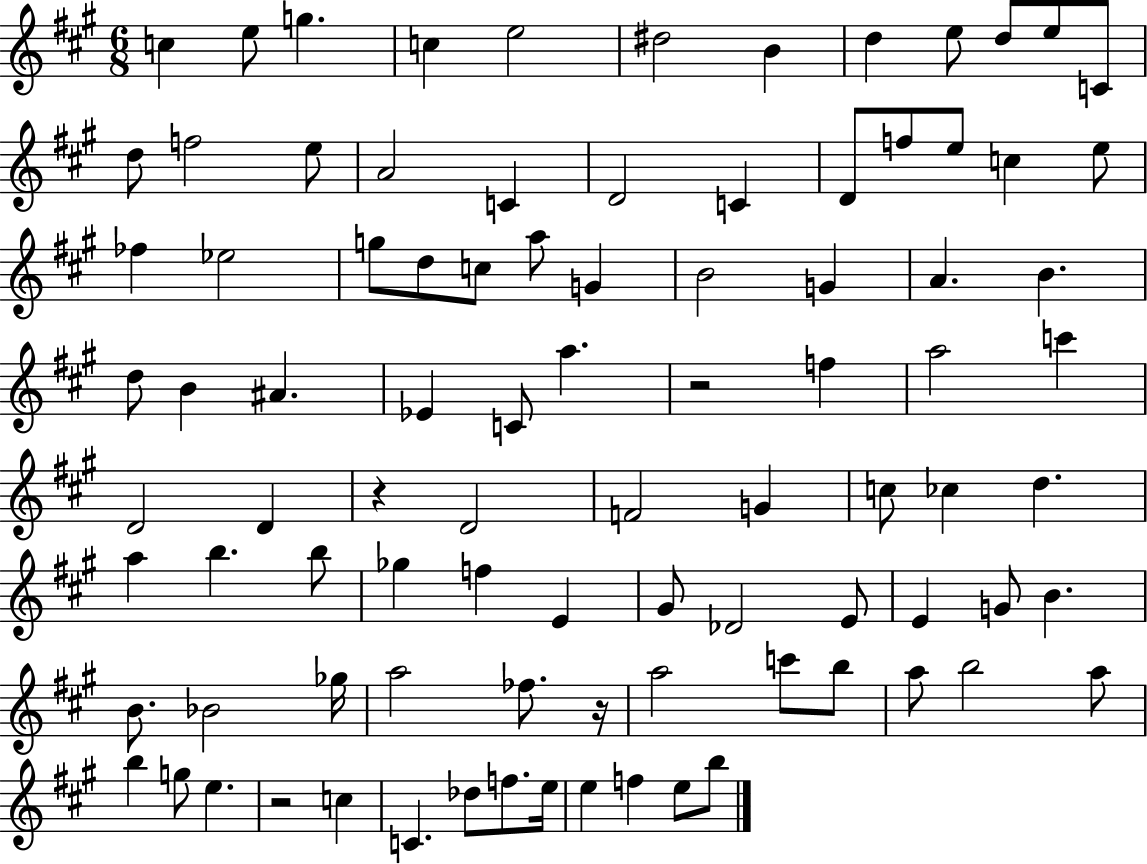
{
  \clef treble
  \numericTimeSignature
  \time 6/8
  \key a \major
  c''4 e''8 g''4. | c''4 e''2 | dis''2 b'4 | d''4 e''8 d''8 e''8 c'8 | \break d''8 f''2 e''8 | a'2 c'4 | d'2 c'4 | d'8 f''8 e''8 c''4 e''8 | \break fes''4 ees''2 | g''8 d''8 c''8 a''8 g'4 | b'2 g'4 | a'4. b'4. | \break d''8 b'4 ais'4. | ees'4 c'8 a''4. | r2 f''4 | a''2 c'''4 | \break d'2 d'4 | r4 d'2 | f'2 g'4 | c''8 ces''4 d''4. | \break a''4 b''4. b''8 | ges''4 f''4 e'4 | gis'8 des'2 e'8 | e'4 g'8 b'4. | \break b'8. bes'2 ges''16 | a''2 fes''8. r16 | a''2 c'''8 b''8 | a''8 b''2 a''8 | \break b''4 g''8 e''4. | r2 c''4 | c'4. des''8 f''8. e''16 | e''4 f''4 e''8 b''8 | \break \bar "|."
}